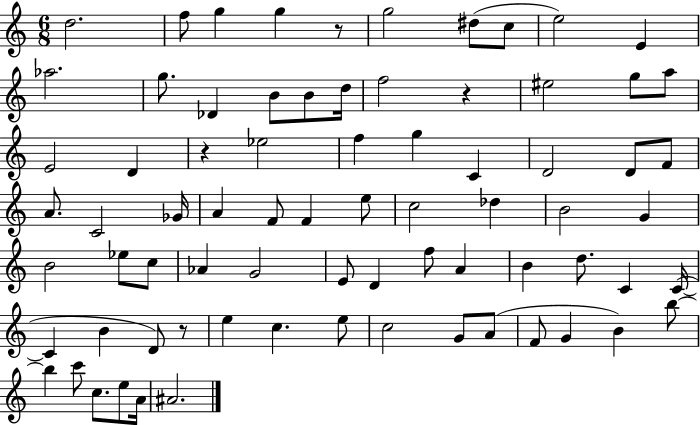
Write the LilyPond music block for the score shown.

{
  \clef treble
  \numericTimeSignature
  \time 6/8
  \key c \major
  d''2. | f''8 g''4 g''4 r8 | g''2 dis''8( c''8 | e''2) e'4 | \break aes''2. | g''8. des'4 b'8 b'8 d''16 | f''2 r4 | eis''2 g''8 a''8 | \break e'2 d'4 | r4 ees''2 | f''4 g''4 c'4 | d'2 d'8 f'8 | \break a'8. c'2 ges'16 | a'4 f'8 f'4 e''8 | c''2 des''4 | b'2 g'4 | \break b'2 ees''8 c''8 | aes'4 g'2 | e'8 d'4 f''8 a'4 | b'4 d''8. c'4 c'16~( | \break c'4 b'4 d'8) r8 | e''4 c''4. e''8 | c''2 g'8 a'8( | f'8 g'4 b'4) b''8~ | \break b''4 c'''8 c''8. e''8 a'16 | ais'2. | \bar "|."
}